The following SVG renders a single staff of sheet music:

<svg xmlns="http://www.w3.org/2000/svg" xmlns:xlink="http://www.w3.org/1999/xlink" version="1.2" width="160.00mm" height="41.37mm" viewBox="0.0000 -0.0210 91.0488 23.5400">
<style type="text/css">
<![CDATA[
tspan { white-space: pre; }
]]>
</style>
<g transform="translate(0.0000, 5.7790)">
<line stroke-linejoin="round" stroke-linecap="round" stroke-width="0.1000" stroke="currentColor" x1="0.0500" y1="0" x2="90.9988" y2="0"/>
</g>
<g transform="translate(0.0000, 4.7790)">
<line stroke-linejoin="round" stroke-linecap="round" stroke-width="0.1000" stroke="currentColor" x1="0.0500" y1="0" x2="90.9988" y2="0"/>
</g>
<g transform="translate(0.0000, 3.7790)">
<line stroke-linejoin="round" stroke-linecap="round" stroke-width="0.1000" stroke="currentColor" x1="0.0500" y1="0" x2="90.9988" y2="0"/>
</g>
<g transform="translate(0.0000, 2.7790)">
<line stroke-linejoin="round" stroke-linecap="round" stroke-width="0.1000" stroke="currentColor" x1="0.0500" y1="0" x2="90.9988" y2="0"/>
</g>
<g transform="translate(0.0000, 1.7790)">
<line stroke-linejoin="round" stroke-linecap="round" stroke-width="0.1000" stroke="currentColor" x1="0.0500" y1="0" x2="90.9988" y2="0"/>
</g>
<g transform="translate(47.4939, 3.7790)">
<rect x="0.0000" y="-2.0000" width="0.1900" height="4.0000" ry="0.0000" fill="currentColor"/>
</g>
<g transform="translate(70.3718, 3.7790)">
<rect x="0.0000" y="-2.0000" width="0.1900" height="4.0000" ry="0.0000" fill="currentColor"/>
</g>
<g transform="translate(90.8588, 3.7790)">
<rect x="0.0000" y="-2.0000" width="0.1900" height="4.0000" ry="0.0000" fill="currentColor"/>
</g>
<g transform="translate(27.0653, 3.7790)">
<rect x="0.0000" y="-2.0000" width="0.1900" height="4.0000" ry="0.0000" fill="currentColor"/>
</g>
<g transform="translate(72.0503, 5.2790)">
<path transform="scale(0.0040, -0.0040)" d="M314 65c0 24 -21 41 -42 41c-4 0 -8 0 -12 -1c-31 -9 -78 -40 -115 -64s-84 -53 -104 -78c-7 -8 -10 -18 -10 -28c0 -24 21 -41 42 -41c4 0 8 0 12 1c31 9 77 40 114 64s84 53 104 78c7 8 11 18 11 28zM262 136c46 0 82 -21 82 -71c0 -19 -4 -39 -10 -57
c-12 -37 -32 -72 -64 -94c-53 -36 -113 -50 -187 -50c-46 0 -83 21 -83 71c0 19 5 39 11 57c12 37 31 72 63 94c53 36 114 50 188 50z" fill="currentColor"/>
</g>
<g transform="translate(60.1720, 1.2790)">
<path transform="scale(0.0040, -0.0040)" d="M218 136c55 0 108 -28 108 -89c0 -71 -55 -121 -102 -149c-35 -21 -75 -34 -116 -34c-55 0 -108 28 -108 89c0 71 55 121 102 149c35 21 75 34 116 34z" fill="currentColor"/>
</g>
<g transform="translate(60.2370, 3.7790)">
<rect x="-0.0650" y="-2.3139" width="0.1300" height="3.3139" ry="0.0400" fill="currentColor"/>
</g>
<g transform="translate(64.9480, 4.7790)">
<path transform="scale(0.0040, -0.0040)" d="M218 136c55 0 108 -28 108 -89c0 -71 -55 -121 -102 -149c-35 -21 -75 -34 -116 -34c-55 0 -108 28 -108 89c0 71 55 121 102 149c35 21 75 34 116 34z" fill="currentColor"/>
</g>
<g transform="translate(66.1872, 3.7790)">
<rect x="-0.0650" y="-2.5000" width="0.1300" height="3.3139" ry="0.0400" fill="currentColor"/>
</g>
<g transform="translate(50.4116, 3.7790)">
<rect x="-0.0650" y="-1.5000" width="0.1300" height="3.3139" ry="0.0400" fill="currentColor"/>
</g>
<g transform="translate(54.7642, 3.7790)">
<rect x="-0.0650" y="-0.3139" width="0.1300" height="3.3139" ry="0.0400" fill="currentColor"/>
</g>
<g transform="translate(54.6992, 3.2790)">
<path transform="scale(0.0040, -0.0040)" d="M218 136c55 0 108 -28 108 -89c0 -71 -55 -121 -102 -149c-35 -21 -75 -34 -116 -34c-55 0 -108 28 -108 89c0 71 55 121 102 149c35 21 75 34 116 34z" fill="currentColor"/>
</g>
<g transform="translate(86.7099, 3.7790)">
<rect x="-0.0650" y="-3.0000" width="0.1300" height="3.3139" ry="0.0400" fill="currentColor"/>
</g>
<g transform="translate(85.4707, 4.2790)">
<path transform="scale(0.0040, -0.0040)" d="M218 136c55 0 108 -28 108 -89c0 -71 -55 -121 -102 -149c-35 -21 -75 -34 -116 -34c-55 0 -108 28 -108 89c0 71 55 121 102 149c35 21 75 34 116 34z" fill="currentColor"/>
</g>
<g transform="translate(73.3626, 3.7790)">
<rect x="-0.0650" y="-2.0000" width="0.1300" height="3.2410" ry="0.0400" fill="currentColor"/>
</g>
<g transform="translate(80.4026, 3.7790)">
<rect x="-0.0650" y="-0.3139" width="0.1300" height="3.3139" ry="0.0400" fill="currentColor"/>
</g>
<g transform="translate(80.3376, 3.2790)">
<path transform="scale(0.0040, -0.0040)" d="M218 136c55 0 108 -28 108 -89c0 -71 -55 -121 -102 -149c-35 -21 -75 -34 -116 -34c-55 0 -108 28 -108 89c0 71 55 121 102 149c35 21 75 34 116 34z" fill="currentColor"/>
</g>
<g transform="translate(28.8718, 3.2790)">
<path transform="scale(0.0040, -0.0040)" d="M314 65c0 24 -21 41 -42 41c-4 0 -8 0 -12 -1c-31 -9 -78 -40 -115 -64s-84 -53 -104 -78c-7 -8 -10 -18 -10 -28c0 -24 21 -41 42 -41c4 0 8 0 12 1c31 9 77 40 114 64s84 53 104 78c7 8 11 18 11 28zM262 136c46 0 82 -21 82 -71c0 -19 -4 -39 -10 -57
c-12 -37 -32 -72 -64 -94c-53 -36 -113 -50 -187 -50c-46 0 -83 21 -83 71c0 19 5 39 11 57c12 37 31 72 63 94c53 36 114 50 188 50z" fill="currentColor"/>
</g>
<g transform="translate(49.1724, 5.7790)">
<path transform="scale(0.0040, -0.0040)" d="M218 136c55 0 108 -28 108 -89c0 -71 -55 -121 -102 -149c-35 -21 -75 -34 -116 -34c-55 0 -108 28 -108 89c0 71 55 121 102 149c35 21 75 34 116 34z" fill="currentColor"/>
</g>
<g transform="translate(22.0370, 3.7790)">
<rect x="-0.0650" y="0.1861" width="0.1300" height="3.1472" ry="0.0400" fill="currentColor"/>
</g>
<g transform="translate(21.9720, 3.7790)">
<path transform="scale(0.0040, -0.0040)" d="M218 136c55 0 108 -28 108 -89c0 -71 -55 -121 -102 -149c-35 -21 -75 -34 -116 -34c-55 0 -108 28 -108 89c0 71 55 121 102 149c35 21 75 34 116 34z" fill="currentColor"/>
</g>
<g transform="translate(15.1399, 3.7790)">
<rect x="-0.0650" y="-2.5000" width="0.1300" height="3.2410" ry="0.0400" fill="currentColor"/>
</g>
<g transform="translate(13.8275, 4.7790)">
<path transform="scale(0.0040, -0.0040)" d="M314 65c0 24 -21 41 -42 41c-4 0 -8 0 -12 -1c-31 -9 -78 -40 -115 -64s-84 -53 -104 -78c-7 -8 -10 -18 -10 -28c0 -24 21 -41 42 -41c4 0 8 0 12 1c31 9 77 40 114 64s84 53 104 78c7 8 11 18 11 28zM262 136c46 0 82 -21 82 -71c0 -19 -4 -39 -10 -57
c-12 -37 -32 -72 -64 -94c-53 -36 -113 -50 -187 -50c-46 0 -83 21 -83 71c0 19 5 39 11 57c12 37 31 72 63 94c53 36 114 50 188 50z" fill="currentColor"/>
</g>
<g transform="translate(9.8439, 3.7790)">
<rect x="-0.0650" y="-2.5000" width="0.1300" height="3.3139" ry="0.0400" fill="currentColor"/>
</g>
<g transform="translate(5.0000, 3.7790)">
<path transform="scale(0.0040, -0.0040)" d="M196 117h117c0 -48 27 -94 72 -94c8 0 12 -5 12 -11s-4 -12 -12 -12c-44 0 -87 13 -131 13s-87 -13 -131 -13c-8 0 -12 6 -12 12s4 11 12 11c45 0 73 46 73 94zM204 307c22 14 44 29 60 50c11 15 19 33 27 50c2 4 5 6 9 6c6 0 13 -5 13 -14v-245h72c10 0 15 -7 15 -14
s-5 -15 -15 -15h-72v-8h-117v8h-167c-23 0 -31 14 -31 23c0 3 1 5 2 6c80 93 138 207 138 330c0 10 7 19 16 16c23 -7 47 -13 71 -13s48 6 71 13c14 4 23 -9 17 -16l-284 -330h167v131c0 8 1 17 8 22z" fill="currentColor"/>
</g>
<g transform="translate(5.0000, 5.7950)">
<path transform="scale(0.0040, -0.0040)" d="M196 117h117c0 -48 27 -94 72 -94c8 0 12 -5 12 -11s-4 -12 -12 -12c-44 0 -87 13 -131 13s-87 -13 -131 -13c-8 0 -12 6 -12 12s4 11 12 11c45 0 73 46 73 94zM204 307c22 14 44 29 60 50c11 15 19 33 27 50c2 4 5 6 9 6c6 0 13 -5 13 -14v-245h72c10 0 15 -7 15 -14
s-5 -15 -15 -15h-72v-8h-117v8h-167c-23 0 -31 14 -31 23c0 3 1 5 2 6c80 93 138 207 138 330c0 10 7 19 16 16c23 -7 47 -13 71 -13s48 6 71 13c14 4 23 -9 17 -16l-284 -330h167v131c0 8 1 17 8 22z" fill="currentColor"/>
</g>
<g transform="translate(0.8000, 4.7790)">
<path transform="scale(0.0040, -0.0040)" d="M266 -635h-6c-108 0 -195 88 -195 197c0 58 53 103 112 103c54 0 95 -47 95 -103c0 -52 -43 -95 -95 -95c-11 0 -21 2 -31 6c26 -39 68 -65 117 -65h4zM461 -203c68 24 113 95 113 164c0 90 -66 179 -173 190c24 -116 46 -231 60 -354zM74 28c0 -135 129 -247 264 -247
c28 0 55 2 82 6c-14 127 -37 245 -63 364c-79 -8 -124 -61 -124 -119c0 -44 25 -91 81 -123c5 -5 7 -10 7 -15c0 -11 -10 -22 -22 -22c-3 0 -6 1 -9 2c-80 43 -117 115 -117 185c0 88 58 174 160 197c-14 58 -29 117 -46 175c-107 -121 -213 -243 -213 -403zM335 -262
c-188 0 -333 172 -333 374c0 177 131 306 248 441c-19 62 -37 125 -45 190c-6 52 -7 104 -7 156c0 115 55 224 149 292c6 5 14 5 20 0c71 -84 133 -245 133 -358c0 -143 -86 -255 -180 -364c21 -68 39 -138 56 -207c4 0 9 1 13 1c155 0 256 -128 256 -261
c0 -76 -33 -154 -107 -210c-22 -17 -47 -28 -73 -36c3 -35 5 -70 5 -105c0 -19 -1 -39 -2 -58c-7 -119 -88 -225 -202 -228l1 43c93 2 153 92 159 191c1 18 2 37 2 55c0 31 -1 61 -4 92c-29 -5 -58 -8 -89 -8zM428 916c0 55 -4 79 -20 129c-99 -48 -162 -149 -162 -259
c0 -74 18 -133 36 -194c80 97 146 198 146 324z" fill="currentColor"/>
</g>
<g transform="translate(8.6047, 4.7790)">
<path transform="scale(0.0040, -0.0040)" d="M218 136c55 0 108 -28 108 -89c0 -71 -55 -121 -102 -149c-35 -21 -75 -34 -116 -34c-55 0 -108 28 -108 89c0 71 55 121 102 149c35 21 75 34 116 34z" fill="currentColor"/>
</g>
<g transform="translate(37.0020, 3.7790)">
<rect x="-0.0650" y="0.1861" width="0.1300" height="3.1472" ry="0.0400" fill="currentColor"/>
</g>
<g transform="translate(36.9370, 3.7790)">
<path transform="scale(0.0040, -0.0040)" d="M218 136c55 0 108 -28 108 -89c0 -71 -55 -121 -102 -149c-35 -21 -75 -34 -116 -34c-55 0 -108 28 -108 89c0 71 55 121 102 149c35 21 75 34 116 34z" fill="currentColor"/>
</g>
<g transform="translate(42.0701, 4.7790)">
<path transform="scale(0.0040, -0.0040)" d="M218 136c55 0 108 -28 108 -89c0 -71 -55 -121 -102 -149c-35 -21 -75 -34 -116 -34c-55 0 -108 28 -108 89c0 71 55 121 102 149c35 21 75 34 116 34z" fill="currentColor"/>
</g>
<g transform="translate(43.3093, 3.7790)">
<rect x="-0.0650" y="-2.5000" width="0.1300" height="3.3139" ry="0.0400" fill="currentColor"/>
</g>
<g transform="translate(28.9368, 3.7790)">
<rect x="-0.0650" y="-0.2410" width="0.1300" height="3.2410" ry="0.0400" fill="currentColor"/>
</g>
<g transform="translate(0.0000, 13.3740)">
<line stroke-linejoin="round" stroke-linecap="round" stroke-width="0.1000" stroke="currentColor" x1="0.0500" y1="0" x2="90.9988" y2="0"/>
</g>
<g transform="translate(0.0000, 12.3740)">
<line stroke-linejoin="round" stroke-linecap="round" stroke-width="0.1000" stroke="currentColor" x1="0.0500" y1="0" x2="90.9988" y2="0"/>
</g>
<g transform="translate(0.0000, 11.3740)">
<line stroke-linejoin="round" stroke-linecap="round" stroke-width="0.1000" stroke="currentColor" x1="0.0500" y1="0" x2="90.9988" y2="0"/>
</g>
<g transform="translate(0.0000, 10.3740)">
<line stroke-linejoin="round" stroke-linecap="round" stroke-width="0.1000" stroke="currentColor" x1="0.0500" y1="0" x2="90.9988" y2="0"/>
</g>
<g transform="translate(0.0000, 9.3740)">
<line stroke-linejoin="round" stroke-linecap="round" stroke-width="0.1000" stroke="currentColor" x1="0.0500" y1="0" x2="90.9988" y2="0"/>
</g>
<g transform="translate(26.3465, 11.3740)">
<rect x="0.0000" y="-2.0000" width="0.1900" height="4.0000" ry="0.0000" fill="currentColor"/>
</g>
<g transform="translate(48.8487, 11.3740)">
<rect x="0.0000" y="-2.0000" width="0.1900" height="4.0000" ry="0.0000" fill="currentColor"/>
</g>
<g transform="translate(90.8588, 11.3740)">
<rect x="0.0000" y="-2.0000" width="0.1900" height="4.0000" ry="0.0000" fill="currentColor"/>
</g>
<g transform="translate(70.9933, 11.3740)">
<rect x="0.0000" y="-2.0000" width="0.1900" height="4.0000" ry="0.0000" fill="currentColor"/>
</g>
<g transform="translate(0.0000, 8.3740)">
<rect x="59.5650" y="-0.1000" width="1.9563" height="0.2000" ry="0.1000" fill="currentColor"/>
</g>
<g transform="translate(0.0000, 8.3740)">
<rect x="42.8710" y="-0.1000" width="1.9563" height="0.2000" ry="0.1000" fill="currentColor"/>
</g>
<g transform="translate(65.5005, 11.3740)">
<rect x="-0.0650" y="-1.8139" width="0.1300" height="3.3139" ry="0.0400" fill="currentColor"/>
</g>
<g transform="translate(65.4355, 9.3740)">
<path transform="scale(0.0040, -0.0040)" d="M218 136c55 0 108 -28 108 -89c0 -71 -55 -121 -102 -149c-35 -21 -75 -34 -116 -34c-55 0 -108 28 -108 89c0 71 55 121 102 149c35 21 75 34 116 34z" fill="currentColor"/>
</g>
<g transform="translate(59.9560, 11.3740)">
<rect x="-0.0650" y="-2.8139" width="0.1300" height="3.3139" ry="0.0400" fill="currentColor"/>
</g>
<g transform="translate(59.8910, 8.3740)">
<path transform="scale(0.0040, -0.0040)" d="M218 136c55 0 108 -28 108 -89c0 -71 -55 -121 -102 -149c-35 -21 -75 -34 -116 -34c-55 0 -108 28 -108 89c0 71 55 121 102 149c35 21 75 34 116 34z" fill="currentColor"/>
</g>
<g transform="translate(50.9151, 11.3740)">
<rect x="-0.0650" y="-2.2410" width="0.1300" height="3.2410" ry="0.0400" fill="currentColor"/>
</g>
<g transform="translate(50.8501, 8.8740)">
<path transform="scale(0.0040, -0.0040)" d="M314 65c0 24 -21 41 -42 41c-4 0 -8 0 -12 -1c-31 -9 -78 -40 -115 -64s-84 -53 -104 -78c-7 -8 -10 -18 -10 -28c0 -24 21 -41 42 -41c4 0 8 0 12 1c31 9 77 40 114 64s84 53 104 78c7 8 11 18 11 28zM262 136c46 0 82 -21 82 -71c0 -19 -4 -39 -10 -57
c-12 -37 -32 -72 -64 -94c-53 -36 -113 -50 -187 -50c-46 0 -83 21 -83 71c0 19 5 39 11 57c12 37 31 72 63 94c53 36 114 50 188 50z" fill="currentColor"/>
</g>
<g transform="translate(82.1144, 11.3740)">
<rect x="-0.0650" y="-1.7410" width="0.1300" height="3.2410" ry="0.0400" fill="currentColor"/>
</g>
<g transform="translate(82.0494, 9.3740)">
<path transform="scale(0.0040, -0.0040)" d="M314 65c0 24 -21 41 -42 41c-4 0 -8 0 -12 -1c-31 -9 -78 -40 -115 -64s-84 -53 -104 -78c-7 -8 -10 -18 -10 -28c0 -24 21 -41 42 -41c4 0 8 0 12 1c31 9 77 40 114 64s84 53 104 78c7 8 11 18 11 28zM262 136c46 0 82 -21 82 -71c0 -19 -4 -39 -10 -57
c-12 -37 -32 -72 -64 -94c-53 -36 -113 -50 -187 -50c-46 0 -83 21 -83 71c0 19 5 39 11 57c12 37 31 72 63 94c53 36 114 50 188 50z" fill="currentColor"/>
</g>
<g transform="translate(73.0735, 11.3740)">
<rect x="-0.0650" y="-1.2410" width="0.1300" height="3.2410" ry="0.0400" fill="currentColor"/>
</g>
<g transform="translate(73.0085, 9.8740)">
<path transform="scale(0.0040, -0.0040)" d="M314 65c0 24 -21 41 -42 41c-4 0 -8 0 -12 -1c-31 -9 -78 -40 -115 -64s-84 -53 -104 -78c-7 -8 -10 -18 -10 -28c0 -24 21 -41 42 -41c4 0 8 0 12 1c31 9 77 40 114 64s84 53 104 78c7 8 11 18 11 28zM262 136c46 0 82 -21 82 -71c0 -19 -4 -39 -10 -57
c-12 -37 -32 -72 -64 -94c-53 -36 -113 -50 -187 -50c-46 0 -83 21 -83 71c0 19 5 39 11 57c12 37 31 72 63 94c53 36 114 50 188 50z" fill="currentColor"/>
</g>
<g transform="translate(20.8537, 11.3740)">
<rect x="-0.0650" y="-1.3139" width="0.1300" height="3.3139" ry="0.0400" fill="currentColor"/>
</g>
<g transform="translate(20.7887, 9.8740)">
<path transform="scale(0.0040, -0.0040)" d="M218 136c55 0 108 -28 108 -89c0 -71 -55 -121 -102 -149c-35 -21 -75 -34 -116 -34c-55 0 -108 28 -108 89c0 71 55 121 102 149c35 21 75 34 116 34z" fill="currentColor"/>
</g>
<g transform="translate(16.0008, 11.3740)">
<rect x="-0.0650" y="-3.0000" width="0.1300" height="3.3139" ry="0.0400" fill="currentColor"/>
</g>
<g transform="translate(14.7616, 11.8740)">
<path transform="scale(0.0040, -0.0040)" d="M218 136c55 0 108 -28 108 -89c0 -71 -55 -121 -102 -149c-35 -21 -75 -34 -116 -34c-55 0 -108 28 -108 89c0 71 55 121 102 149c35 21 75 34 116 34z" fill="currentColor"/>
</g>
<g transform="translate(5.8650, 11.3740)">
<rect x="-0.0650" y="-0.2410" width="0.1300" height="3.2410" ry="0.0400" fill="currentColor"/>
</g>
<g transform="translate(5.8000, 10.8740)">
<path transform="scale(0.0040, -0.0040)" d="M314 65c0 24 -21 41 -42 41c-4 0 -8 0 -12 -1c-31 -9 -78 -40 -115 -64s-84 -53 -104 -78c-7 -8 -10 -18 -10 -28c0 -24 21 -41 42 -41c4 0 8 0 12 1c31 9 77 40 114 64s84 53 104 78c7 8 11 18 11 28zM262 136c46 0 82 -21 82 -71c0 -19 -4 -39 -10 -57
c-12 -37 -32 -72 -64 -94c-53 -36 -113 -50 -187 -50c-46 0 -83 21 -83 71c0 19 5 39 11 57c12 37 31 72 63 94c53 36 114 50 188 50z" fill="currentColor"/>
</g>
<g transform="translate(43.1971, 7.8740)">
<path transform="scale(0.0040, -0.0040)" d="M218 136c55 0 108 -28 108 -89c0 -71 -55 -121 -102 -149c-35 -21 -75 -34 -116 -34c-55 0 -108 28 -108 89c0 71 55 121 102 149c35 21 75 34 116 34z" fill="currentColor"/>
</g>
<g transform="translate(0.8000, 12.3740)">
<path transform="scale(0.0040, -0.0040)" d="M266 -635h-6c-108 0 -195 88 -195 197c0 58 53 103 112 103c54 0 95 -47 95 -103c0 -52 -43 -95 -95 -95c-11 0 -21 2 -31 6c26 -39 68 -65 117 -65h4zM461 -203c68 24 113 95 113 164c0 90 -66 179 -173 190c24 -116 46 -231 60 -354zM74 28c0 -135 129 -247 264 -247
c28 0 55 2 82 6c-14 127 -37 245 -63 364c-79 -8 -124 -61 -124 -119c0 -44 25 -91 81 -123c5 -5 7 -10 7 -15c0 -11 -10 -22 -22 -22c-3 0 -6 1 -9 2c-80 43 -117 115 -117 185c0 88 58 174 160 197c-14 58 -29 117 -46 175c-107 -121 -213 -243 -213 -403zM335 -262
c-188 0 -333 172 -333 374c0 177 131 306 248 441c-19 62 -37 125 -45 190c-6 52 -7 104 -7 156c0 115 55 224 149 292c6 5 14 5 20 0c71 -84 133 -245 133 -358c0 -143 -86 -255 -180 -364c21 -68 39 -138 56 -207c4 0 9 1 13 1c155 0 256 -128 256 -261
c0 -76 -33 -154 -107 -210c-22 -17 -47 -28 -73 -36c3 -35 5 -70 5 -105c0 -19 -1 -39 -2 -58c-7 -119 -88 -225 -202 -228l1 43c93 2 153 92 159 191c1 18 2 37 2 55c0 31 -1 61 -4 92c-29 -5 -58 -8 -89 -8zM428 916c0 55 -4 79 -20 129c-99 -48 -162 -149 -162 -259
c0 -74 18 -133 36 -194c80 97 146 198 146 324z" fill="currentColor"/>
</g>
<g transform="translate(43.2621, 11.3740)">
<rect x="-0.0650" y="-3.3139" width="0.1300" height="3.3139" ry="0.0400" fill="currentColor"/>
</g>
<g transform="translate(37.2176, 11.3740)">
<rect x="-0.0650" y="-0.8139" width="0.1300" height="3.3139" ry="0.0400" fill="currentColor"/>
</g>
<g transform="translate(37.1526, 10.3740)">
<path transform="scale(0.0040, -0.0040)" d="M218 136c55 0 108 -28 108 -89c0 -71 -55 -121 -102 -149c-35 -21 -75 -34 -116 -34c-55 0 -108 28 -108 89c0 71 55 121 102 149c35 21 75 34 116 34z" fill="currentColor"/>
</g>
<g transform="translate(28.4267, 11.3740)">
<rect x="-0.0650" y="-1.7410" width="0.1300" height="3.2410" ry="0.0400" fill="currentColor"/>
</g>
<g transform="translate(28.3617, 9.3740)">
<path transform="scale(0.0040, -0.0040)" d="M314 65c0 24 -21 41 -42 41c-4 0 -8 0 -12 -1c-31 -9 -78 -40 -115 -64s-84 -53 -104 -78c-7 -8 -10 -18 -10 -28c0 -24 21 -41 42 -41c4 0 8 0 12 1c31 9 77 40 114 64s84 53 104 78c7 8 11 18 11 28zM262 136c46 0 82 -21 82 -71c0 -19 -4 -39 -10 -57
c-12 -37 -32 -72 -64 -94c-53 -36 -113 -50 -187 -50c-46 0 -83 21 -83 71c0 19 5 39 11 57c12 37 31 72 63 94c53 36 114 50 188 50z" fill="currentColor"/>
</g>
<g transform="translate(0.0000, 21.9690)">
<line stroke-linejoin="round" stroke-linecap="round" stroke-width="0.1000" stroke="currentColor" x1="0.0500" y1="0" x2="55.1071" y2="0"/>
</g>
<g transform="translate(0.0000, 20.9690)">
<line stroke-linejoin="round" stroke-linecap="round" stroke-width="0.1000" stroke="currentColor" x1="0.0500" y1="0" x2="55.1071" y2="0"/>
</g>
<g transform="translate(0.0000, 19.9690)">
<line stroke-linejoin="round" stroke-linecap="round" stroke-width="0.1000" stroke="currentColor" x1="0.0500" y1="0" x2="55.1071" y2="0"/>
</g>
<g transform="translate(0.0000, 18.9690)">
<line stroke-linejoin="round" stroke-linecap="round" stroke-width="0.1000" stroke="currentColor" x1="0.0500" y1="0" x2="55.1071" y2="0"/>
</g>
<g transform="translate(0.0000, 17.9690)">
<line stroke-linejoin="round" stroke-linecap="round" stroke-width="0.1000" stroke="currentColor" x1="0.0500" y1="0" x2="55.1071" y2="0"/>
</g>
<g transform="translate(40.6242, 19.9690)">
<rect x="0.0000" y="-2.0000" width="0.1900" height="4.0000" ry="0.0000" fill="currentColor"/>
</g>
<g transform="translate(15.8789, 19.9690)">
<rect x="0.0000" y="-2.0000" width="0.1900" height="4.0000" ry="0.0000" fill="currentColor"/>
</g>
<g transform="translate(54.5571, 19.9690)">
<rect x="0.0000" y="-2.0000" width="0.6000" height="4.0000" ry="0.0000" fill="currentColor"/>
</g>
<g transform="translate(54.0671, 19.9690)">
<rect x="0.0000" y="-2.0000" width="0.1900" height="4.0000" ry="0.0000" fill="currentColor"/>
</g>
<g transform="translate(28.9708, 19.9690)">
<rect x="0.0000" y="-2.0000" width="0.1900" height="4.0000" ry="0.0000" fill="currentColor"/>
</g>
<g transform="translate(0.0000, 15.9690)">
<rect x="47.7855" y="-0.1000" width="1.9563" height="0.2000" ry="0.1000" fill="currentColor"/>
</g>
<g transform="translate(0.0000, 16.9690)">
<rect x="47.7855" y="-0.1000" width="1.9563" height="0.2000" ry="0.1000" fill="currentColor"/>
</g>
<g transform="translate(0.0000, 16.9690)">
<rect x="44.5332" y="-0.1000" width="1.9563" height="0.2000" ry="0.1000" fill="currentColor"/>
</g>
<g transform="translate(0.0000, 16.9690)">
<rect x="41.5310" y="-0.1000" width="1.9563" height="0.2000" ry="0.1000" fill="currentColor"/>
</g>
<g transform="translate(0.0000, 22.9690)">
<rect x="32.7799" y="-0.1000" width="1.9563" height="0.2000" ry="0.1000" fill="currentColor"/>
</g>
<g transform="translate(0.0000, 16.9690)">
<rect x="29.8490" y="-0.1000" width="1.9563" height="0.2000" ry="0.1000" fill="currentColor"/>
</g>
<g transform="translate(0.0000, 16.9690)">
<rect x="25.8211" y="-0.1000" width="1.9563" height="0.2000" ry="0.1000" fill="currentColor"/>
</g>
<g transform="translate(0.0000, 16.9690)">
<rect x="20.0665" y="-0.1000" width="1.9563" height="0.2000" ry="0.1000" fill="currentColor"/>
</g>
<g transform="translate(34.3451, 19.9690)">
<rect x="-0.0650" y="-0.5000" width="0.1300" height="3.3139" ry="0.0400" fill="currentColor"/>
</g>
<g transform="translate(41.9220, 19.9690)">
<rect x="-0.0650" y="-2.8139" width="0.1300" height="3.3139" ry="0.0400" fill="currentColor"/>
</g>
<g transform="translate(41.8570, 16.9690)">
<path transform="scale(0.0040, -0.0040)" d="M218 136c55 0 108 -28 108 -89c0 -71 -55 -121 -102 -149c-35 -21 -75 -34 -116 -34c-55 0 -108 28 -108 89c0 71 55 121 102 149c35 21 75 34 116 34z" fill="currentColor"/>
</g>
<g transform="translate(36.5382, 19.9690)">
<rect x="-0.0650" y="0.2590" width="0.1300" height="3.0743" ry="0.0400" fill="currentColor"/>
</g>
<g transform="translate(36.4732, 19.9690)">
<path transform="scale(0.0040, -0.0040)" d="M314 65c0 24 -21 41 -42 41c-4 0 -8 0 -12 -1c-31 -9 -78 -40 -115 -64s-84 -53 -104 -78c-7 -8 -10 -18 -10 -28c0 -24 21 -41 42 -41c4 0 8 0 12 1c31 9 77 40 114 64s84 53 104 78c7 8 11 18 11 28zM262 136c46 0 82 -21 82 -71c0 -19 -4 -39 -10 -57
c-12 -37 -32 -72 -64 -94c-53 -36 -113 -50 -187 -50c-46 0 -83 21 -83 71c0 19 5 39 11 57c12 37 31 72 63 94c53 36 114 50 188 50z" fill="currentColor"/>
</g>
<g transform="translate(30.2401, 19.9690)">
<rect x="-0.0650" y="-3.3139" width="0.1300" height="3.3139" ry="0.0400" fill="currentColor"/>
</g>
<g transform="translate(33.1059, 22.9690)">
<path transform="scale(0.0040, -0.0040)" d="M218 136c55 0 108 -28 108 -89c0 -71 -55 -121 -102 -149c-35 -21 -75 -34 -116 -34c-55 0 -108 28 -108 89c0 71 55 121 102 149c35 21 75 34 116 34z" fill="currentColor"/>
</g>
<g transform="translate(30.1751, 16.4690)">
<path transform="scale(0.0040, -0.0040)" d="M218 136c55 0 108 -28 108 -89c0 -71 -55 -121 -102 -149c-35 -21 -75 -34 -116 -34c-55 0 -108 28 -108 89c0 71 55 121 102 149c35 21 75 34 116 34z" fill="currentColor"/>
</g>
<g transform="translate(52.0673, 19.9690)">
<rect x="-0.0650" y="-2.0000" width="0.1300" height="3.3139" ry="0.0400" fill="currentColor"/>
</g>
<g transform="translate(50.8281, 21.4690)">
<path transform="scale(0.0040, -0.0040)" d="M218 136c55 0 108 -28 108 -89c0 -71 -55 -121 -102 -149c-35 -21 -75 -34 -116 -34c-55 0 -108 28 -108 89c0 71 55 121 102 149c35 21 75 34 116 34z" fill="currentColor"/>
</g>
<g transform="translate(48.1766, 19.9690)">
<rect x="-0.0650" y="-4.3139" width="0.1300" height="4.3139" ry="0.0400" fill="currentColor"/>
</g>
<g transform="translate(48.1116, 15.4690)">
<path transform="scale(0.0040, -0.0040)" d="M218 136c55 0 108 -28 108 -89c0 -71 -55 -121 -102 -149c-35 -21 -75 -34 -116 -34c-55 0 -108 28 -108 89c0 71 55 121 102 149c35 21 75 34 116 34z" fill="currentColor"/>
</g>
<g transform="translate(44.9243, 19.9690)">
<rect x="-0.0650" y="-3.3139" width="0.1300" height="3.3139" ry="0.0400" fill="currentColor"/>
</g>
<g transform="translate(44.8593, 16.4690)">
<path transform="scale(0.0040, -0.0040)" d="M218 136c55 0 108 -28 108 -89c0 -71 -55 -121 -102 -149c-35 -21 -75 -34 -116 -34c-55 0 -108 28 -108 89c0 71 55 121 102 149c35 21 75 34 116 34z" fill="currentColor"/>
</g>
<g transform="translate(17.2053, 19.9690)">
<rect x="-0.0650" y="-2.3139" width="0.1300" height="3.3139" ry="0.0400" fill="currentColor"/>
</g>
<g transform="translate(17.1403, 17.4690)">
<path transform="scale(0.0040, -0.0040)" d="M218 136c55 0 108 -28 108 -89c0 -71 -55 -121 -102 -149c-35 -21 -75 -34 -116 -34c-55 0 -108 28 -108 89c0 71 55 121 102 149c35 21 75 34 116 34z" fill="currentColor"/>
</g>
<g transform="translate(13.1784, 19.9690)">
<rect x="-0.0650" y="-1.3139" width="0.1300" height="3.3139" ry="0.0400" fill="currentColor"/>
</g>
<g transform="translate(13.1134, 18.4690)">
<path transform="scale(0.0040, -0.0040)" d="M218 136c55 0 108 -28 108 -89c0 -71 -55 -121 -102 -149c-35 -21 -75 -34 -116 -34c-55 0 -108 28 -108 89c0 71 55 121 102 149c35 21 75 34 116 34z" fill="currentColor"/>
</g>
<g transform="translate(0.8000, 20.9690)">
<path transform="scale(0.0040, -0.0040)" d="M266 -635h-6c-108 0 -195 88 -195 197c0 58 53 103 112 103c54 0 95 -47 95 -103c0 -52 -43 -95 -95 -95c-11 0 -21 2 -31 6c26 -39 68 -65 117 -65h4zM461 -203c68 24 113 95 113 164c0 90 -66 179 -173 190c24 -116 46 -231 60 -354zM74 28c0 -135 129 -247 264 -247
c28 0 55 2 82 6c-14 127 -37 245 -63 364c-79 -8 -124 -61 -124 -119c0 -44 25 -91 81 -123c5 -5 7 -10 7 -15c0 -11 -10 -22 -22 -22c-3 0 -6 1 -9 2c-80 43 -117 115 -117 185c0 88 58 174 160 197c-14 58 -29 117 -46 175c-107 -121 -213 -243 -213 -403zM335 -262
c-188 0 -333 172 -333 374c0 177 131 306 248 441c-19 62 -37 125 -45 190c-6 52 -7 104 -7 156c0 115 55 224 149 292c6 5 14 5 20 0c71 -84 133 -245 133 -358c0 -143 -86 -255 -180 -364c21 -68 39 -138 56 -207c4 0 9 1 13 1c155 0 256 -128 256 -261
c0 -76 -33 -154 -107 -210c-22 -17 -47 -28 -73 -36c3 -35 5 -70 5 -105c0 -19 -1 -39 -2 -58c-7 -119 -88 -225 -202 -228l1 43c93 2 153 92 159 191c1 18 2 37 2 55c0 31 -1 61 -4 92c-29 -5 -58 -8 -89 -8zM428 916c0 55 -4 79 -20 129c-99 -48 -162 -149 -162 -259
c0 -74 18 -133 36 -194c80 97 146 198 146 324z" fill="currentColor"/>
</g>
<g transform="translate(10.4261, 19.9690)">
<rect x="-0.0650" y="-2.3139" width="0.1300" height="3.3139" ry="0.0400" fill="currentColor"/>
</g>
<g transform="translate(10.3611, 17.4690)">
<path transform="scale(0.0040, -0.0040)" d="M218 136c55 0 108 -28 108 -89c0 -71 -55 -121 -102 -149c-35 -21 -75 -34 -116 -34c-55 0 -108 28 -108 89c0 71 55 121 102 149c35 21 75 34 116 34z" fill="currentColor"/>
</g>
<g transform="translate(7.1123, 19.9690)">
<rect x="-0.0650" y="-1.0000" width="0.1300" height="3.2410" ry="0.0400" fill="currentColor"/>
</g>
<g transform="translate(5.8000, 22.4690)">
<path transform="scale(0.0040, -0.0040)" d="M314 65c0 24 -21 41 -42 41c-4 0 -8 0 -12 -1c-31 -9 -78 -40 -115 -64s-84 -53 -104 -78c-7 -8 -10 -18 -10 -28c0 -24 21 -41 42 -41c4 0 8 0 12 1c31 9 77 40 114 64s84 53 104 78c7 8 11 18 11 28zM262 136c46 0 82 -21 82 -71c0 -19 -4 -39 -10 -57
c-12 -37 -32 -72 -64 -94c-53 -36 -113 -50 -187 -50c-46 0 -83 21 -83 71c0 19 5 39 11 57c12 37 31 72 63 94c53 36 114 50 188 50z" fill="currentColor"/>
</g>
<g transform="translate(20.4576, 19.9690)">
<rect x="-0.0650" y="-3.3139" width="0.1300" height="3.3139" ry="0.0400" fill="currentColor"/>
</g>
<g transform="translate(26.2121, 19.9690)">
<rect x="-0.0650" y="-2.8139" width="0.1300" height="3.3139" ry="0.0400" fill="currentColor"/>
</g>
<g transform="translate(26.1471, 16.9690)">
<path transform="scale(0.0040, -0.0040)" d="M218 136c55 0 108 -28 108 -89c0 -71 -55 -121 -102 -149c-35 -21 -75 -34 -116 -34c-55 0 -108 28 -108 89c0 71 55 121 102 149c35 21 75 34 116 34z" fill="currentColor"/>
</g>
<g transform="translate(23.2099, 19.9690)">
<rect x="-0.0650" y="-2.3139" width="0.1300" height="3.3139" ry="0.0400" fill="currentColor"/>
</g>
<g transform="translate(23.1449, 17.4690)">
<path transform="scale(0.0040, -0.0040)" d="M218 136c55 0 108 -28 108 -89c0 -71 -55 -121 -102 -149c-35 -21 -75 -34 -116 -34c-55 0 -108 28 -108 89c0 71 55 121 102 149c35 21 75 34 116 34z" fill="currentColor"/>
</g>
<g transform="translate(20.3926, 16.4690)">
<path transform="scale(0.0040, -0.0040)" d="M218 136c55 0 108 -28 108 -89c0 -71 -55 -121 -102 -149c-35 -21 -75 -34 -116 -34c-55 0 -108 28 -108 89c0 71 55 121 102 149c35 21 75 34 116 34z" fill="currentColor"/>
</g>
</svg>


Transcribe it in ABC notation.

X:1
T:
M:4/4
L:1/8
K:C
G2 G4 B2 | c4 B2 G2 | E2 c2 g2 G2 | F4 c2 A2 |
c4 A2 e2 | f4 d2 b2 | g4 a2 f2 | e4 f4 |
D4 g2 e2 | g2 b2 g2 a2 | b2 C2 B4 | a2 b2 d'2 F2 |]